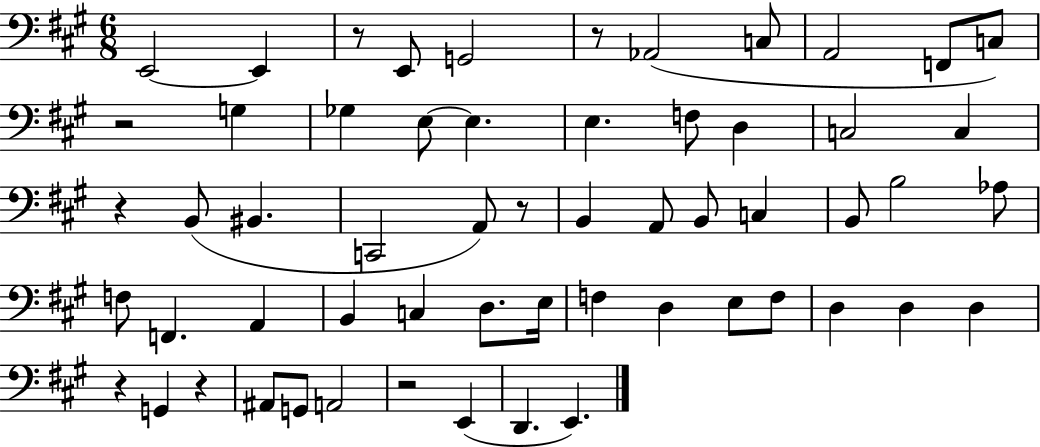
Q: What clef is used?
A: bass